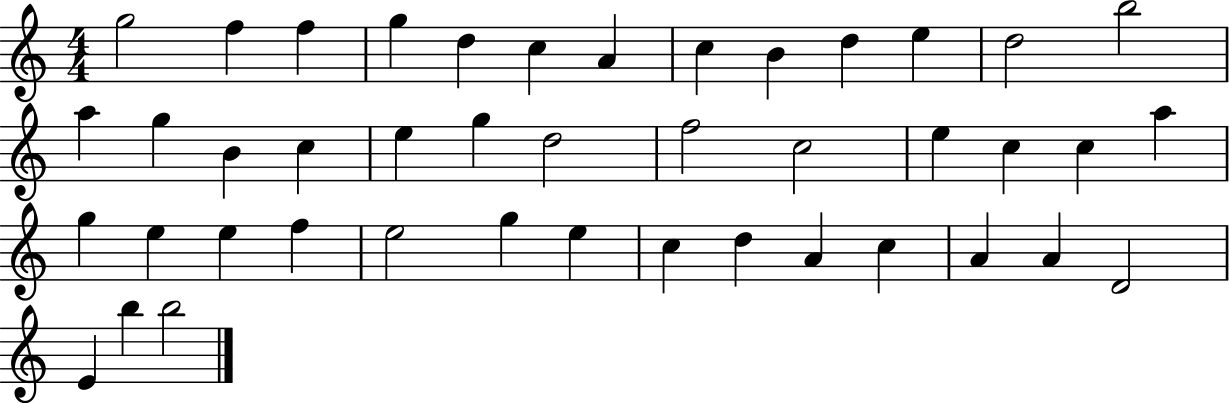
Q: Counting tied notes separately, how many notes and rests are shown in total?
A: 43